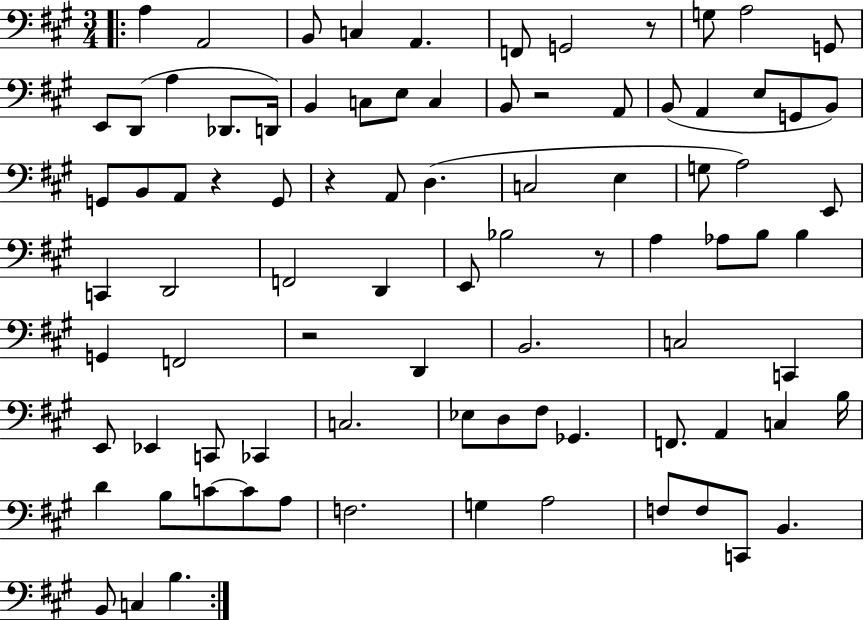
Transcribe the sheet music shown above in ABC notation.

X:1
T:
M:3/4
L:1/8
K:A clef=bass
|: A,2 A,,4 | B,, =C,2 A,,3 | =F,, =G,,4 z | =G, A,4 =G,, |
E,, (D,, A,2 _D,,3/2 =D,,/2) | B,,2 =C, E, =C,2 | B,, z4 A,, | (B,, A,,2 E, =G,, B,,) |
=G,, B,, A,, z2 =G,, | z2 A,, (D,3 | =C,4 E,2 | =G, A,4) E,, |
=C,,2 D,,4 | =F,,4 D,,2 | E,, _B,4 z | A,2 _A, B, B,2 |
=G,,2 =F,,4 | z4 D,,2 | B,,6 | =C,4 =C,,2 |
E,, _E,,2 =C,, _C,,2 | =C,6 | _E, D, F, _G,,3 | =F,,3/2 A,,2 =C,2 B,/2 |
D2 B, =C- =C A, | =F,6 | =G,2 A,4 | =F, =F, =C,, B,,3 |
B,, =C,2 B,3 :|